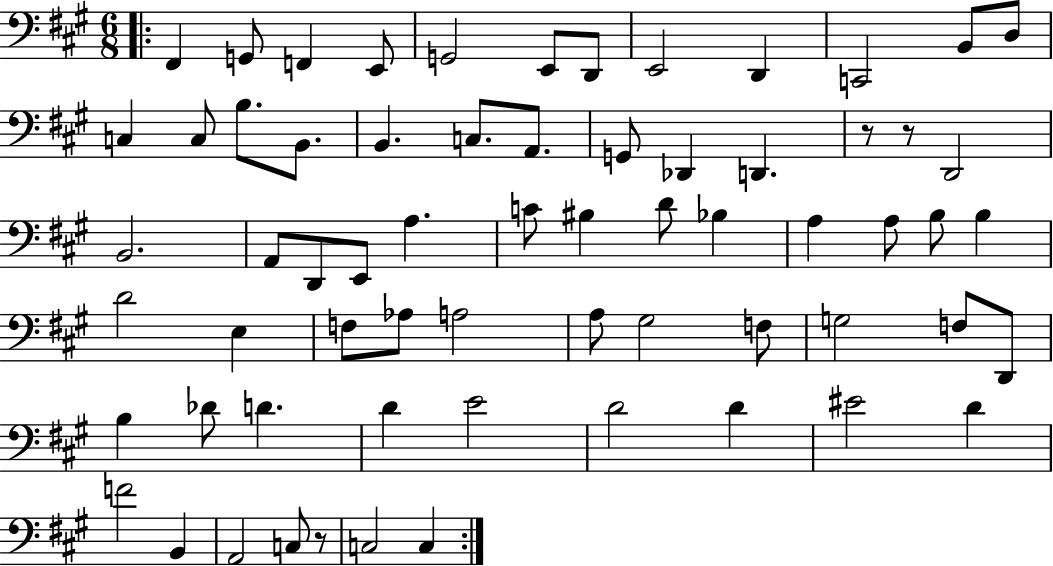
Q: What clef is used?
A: bass